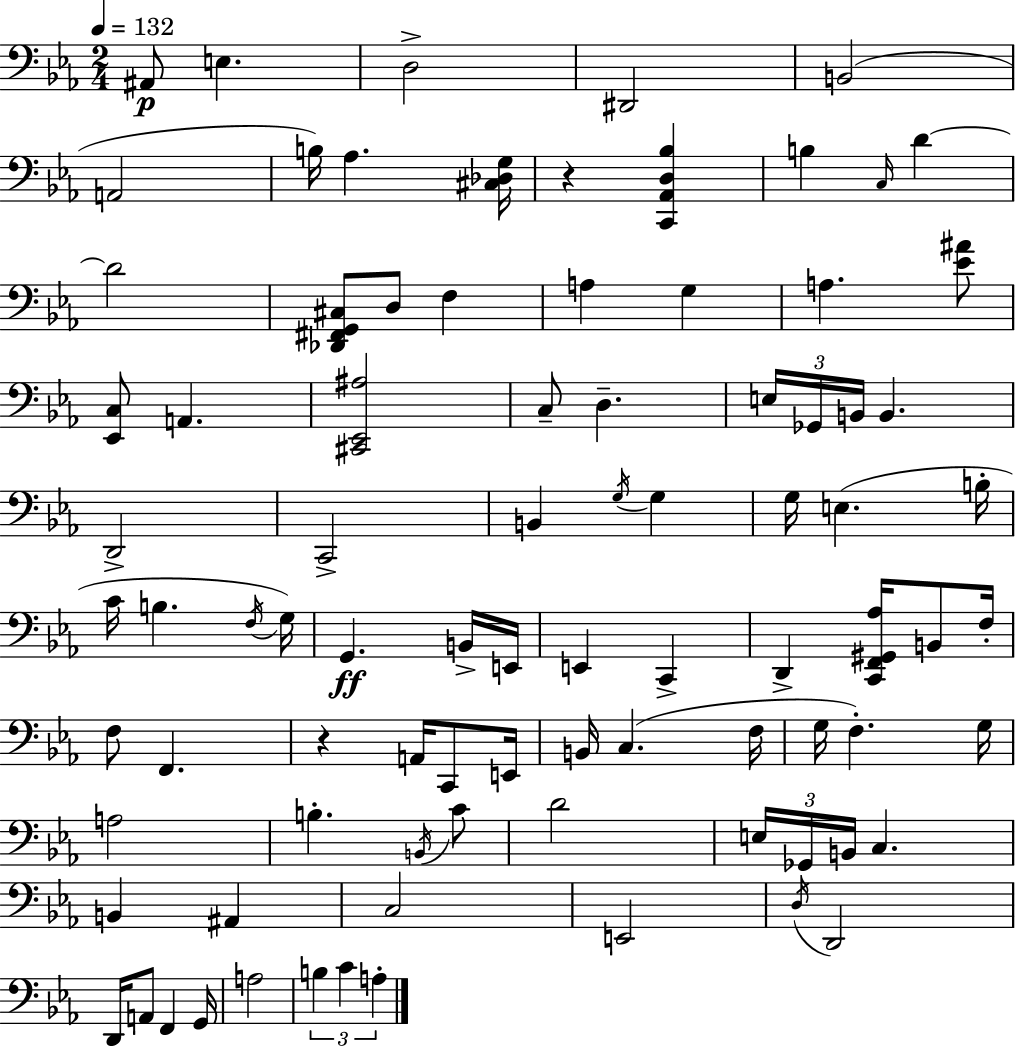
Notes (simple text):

A#2/e E3/q. D3/h D#2/h B2/h A2/h B3/s Ab3/q. [C#3,Db3,G3]/s R/q [C2,Ab2,D3,Bb3]/q B3/q {C3/s} D4/q D4/h [Db2,F#2,G2,C#3]/e D3/e F3/q A3/q G3/q A3/q. [Eb4,A#4]/e [Eb2,C3]/e A2/q. [C#2,Eb2,A#3]/h C3/e D3/q. 3(E3/s Gb2/s B2/s) B2/q. D2/h C2/h B2/q {G3/s} G3/q G3/s E3/q. B3/s C4/s B3/q. {F3/s} G3/s G2/q. B2/s E2/s E2/q C2/q D2/q [C2,F2,G#2,Ab3]/s B2/e F3/s F3/e F2/q. R/q A2/s C2/e E2/s B2/s C3/q. F3/s G3/s F3/q. G3/s A3/h B3/q. {B2/s} C4/e D4/h 3(E3/s Gb2/s B2/s) C3/q. B2/q A#2/q C3/h E2/h {D3/s} D2/h D2/s A2/e F2/q G2/s A3/h 3(B3/q C4/q A3/q)